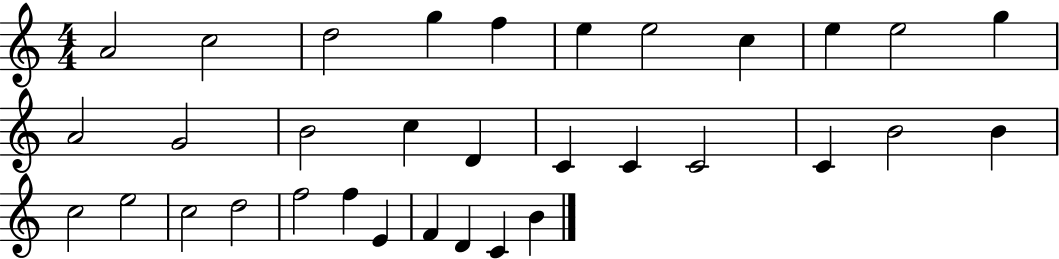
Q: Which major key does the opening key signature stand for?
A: C major